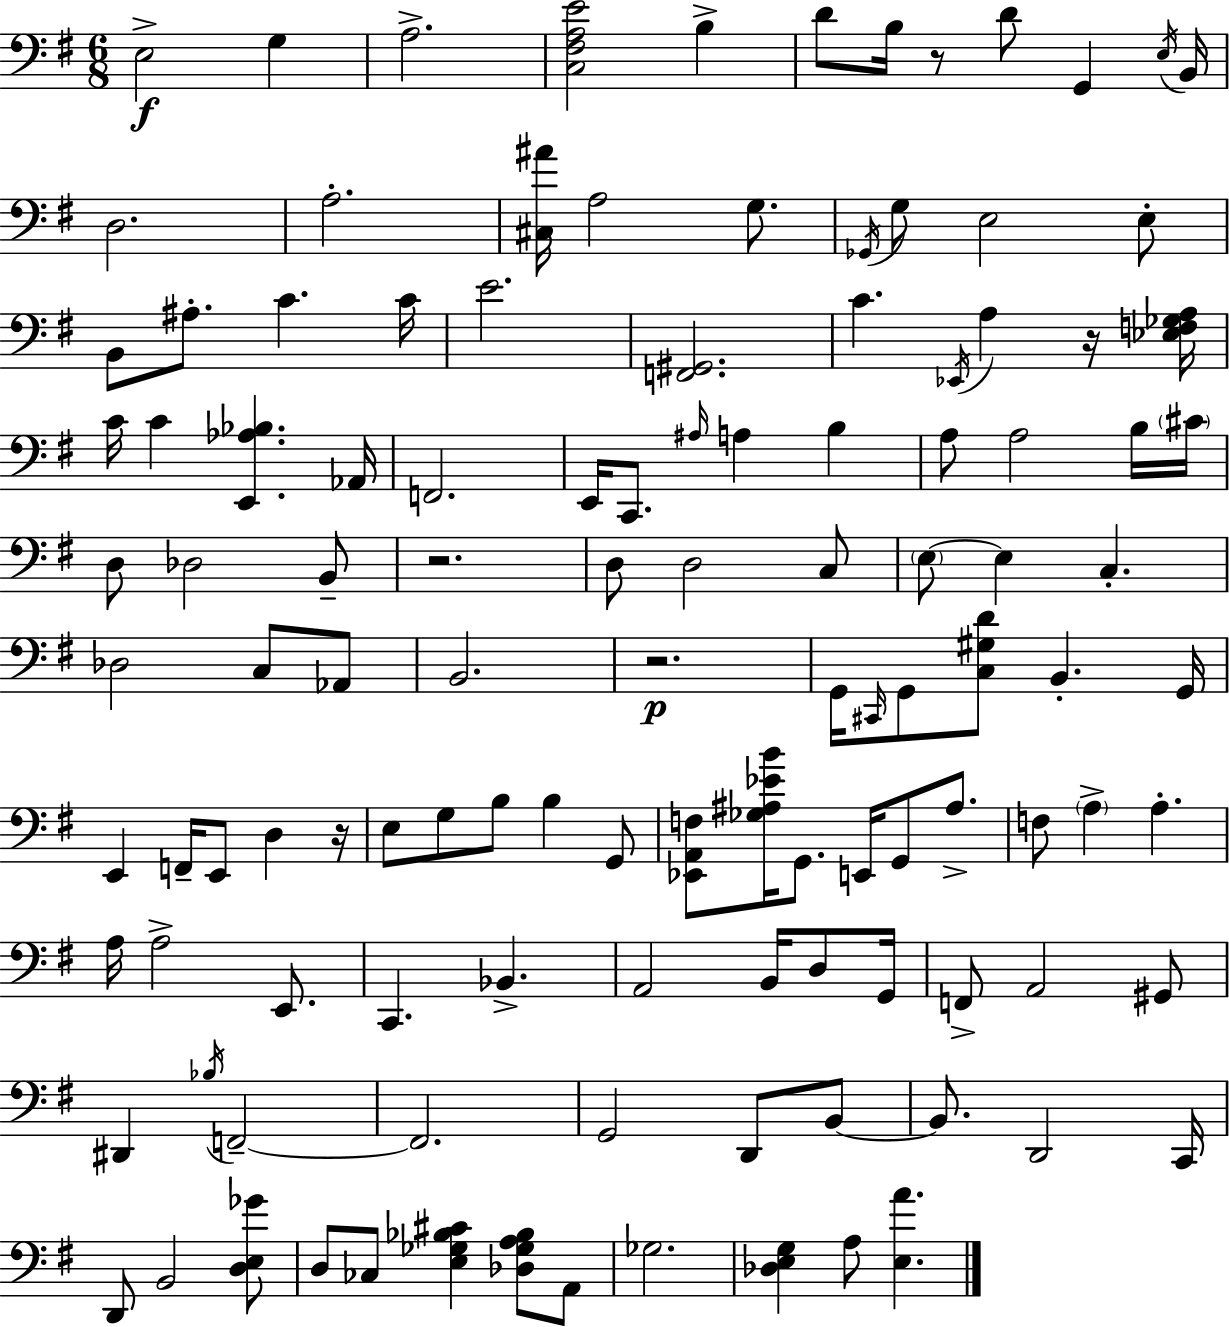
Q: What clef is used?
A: bass